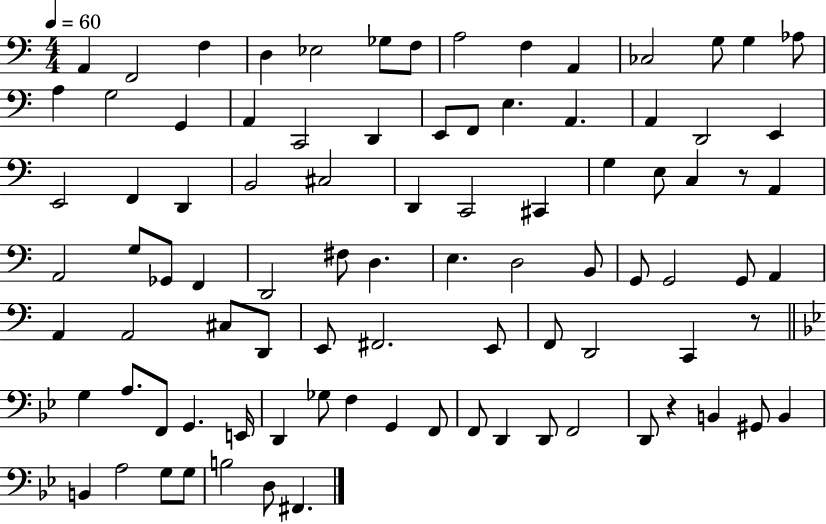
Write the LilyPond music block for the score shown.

{
  \clef bass
  \numericTimeSignature
  \time 4/4
  \key c \major
  \tempo 4 = 60
  a,4 f,2 f4 | d4 ees2 ges8 f8 | a2 f4 a,4 | ces2 g8 g4 aes8 | \break a4 g2 g,4 | a,4 c,2 d,4 | e,8 f,8 e4. a,4. | a,4 d,2 e,4 | \break e,2 f,4 d,4 | b,2 cis2 | d,4 c,2 cis,4 | g4 e8 c4 r8 a,4 | \break a,2 g8 ges,8 f,4 | d,2 fis8 d4. | e4. d2 b,8 | g,8 g,2 g,8 a,4 | \break a,4 a,2 cis8 d,8 | e,8 fis,2. e,8 | f,8 d,2 c,4 r8 | \bar "||" \break \key g \minor g4 a8. f,8 g,4. e,16 | d,4 ges8 f4 g,4 f,8 | f,8 d,4 d,8 f,2 | d,8 r4 b,4 gis,8 b,4 | \break b,4 a2 g8 g8 | b2 d8 fis,4. | \bar "|."
}